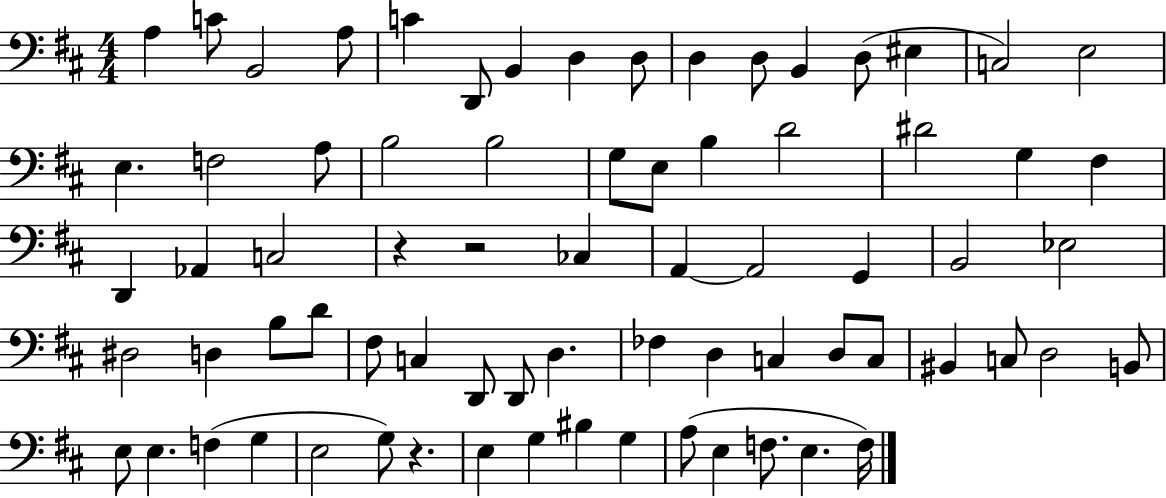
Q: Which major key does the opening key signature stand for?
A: D major